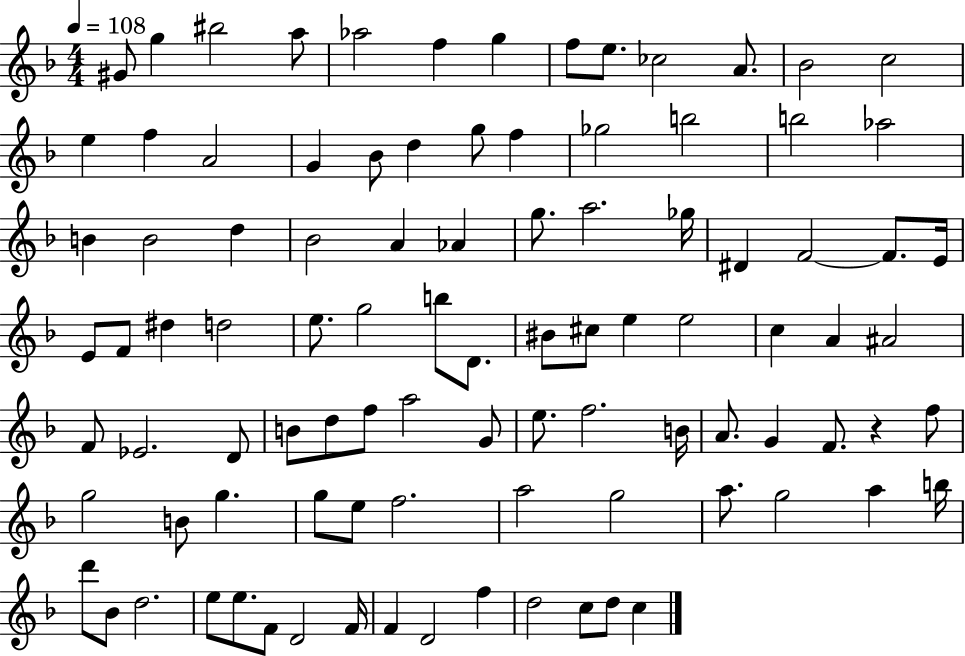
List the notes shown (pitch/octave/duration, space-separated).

G#4/e G5/q B#5/h A5/e Ab5/h F5/q G5/q F5/e E5/e. Cb5/h A4/e. Bb4/h C5/h E5/q F5/q A4/h G4/q Bb4/e D5/q G5/e F5/q Gb5/h B5/h B5/h Ab5/h B4/q B4/h D5/q Bb4/h A4/q Ab4/q G5/e. A5/h. Gb5/s D#4/q F4/h F4/e. E4/s E4/e F4/e D#5/q D5/h E5/e. G5/h B5/e D4/e. B#4/e C#5/e E5/q E5/h C5/q A4/q A#4/h F4/e Eb4/h. D4/e B4/e D5/e F5/e A5/h G4/e E5/e. F5/h. B4/s A4/e. G4/q F4/e. R/q F5/e G5/h B4/e G5/q. G5/e E5/e F5/h. A5/h G5/h A5/e. G5/h A5/q B5/s D6/e Bb4/e D5/h. E5/e E5/e. F4/e D4/h F4/s F4/q D4/h F5/q D5/h C5/e D5/e C5/q